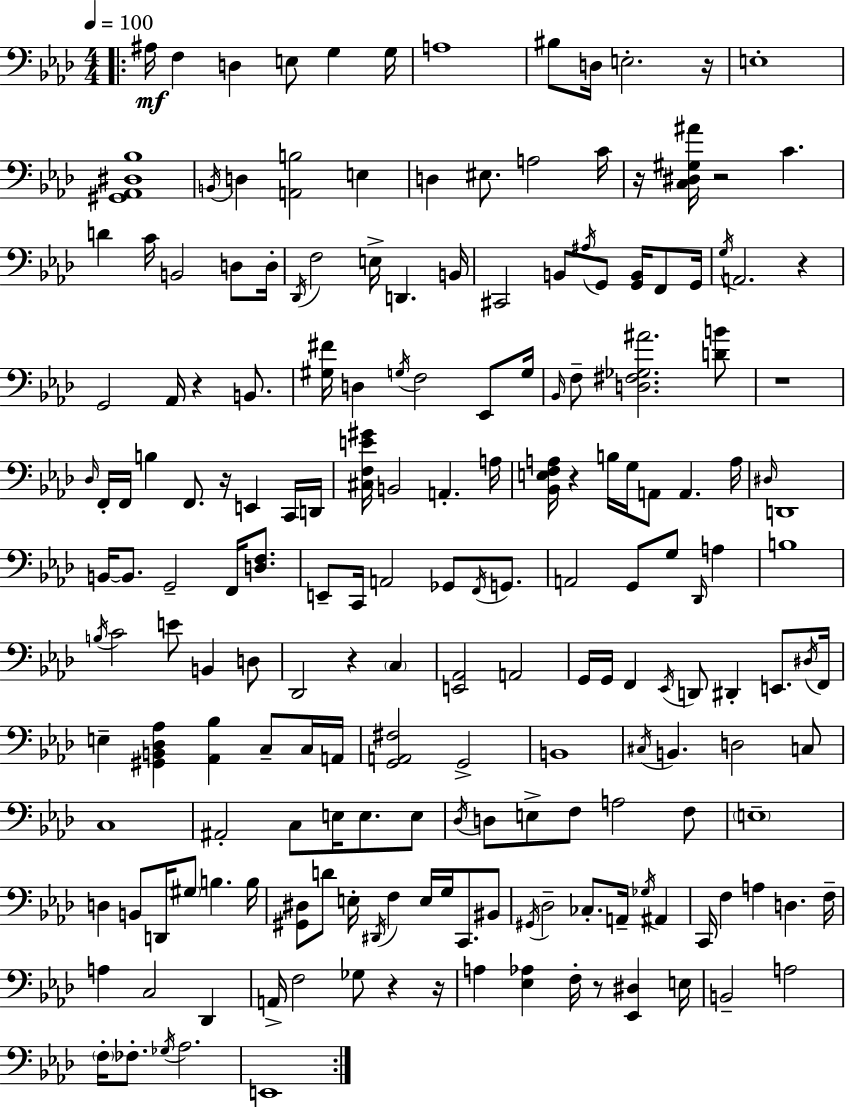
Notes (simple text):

A#3/s F3/q D3/q E3/e G3/q G3/s A3/w B#3/e D3/s E3/h. R/s E3/w [G#2,Ab2,D#3,Bb3]/w {B2/s} D3/q [A2,B3]/h E3/q D3/q E#3/e. A3/h C4/s R/s [C3,D#3,G#3,A#4]/s R/h C4/q. D4/q C4/s B2/h D3/e D3/s {Db2/s} F3/h E3/s D2/q. B2/s C#2/h B2/e {A#3/s} G2/e [G2,B2]/s F2/e G2/s {G3/s} A2/h. R/q G2/h Ab2/s R/q B2/e. [G#3,F#4]/s D3/q {G3/s} F3/h Eb2/e G3/s {Bb2/s} F3/e [D3,F#3,Gb3,A#4]/h. [D4,B4]/e R/w {Db3/s} F2/s F2/s B3/q F2/e. R/s E2/q C2/s D2/s [C#3,F3,E4,G#4]/s B2/h A2/q. A3/s [Bb2,E3,F3,A3]/s R/q B3/s G3/s A2/e A2/q. A3/s {D#3/s} D2/w B2/s B2/e. G2/h F2/s [D3,F3]/e. E2/e C2/s A2/h Gb2/e {F2/s} G2/e. A2/h G2/e G3/e {Db2/s} A3/q B3/w {B3/s} C4/h E4/e B2/q D3/e Db2/h R/q C3/q [E2,Ab2]/h A2/h G2/s G2/s F2/q {Eb2/s} D2/e D#2/q E2/e. {D#3/s} F2/s E3/q [G#2,B2,Db3,Ab3]/q [Ab2,Bb3]/q C3/e C3/s A2/s [G2,A2,F#3]/h G2/h B2/w {C#3/s} B2/q. D3/h C3/e C3/w A#2/h C3/e E3/s E3/e. E3/e {Db3/s} D3/e E3/e F3/e A3/h F3/e E3/w D3/q B2/e D2/s G#3/e B3/q. B3/s [G#2,D#3]/e D4/e E3/s {D#2/s} F3/q E3/s G3/s C2/e. B#2/e {G#2/s} Db3/h Cb3/e. A2/s {Gb3/s} A#2/q C2/s F3/q A3/q D3/q. F3/s A3/q C3/h Db2/q A2/s F3/h Gb3/e R/q R/s A3/q [Eb3,Ab3]/q F3/s R/e [Eb2,D#3]/q E3/s B2/h A3/h F3/s Fb3/e. {Gb3/s} Ab3/h. E2/w